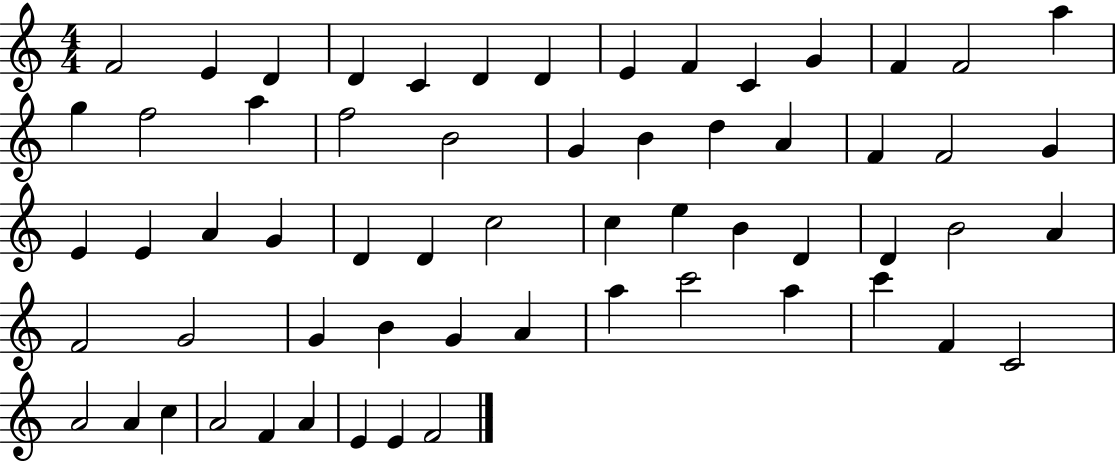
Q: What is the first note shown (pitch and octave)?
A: F4